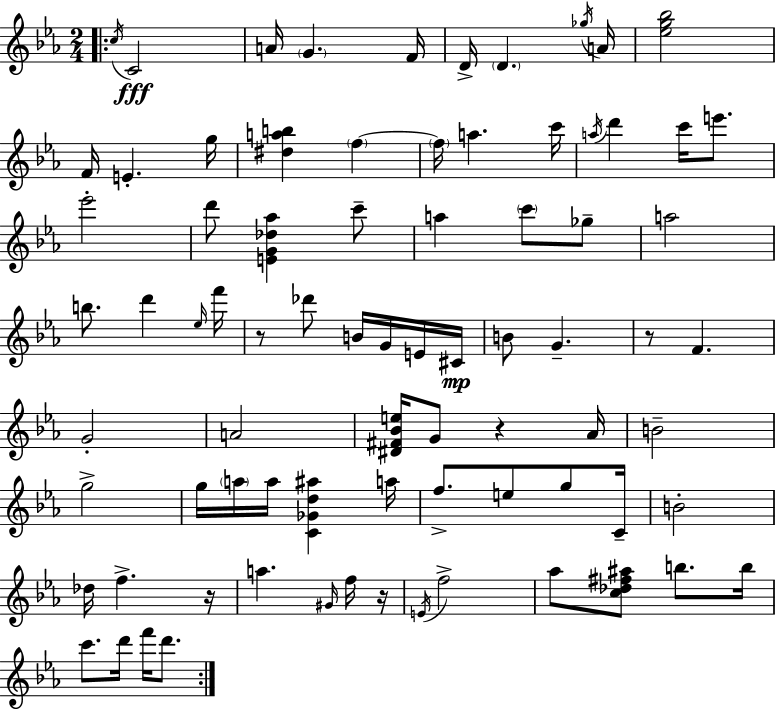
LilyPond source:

{
  \clef treble
  \numericTimeSignature
  \time 2/4
  \key c \minor
  \repeat volta 2 { \bar ".|:" \acciaccatura { c''16 }\fff c'2 | a'16 \parenthesize g'4. f'16 | d'16-> \parenthesize d'4. \acciaccatura { ges''16 } a'16 | <ees'' g'' bes''>2 | \break f'16 e'4.-. g''16 | <dis'' a'' b''>4 \parenthesize f''4~ | \parenthesize f''16 a''4. c'''16 | \acciaccatura { a''16 } d'''4 c'''16 e'''8. | \break ees'''2-. | d'''8 <e' g' des'' aes''>4 c'''8-- | a''4 \parenthesize c'''8 ges''8-- | a''2 | \break b''8. d'''4 \grace { ees''16 } f'''16 | r8 des'''8 b'16 g'16 e'16 cis'16\mp | b'8 g'4.-- | r8 f'4. | \break g'2-. | a'2 | <dis' fis' bes' e''>16 g'8 r4 aes'16 | b'2-- | \break g''2-> | g''16 \parenthesize a''16 a''16 <c' ges' d'' ais''>4 a''16 | f''8.-> e''8 g''8 c'16-- | b'2-. | \break des''16 f''4.-> r16 | a''4. \grace { gis'16 } f''16 r16 | \acciaccatura { e'16 } f''2-> | aes''8 <c'' des'' fis'' ais''>8 b''8. b''16 | \break c'''8. d'''16 f'''16 d'''8. | }
}